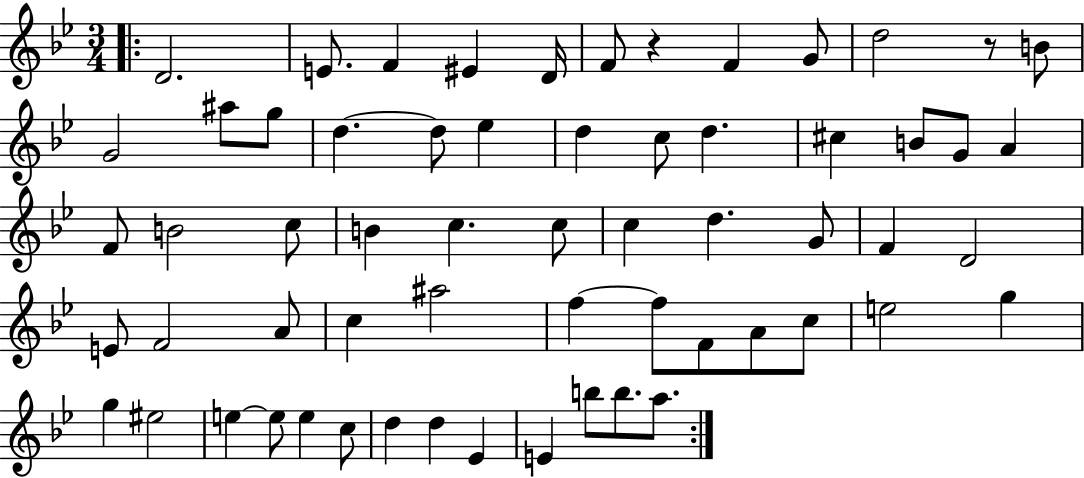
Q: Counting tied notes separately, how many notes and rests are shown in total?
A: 61